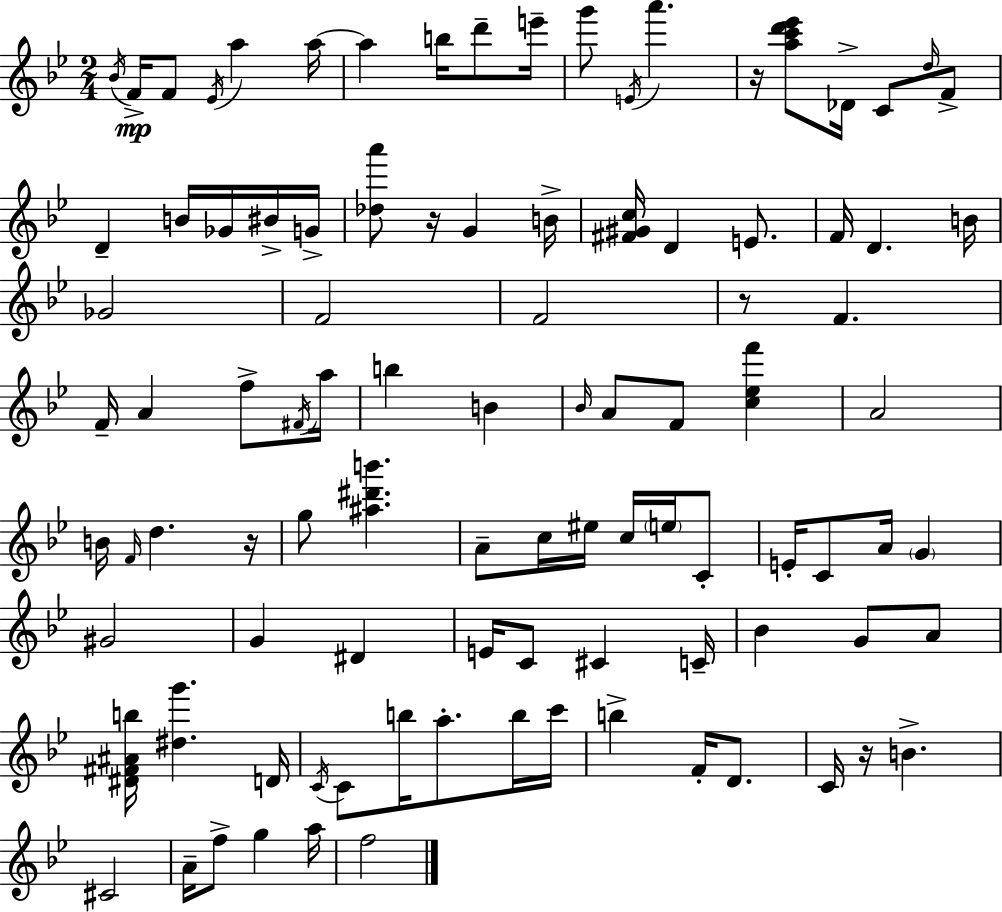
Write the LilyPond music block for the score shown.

{
  \clef treble
  \numericTimeSignature
  \time 2/4
  \key g \minor
  \acciaccatura { bes'16 }\mp f'16-> f'8 \acciaccatura { ees'16 } a''4 a''16~ | a''4 b''16 d'''8-- e'''16-- | g'''8 \acciaccatura { e'16 } a'''4. | r16 <a'' c''' d''' ees'''>8 des'16-> c'8 \grace { d''16 } f'8-> | \break d'4-- b'16 ges'16 bis'16-> g'16-> | <des'' a'''>8 r16 g'4 b'16-> | <fis' gis' c''>16 d'4 e'8. | f'16 d'4. b'16 | \break ges'2 | f'2 | f'2 | r8 f'4. | \break f'16-- a'4 f''8-> \acciaccatura { fis'16 } a''16 | b''4 b'4 | \grace { bes'16 } a'8 f'8 <c'' ees'' f'''>4 | a'2 | \break b'16 \grace { f'16 } d''4. r16 | g''8 <ais'' dis''' b'''>4. | a'8-- c''16 eis''16 c''16 \parenthesize e''16 c'8-. | e'16-. c'8 a'16 \parenthesize g'4 | \break gis'2 | g'4 dis'4 | e'16 c'8 cis'4 c'16-- | bes'4 g'8 a'8 | \break <dis' fis' ais' b''>16 <dis'' g'''>4. d'16 | \acciaccatura { c'16 } c'8 b''16 a''8.-. b''16 c'''16 | b''4-> f'16-. d'8. | c'16 r16 b'4.-> | \break cis'2 | a'16-- f''8-> g''4 a''16 | f''2 | \bar "|."
}